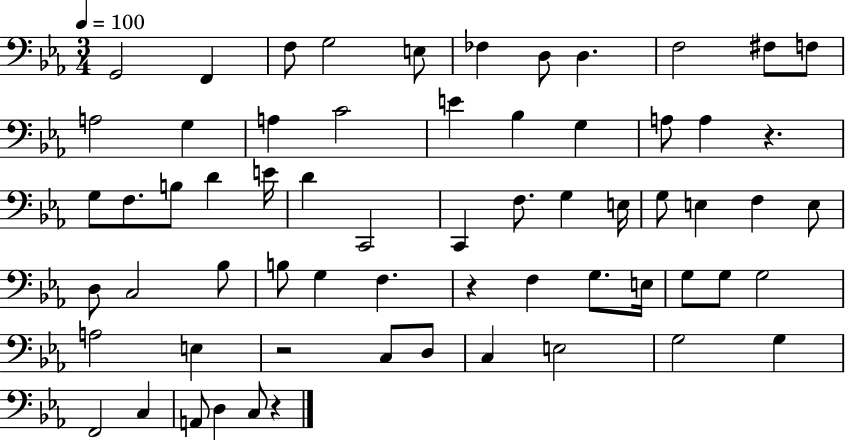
X:1
T:
M:3/4
L:1/8
Q:1/4=100
K:Eb clef=bass
G,,4 F,,2 | F, G,4 =E, | _F,2 D, D,3 | F,4 ^F, =F, |
=A,4 G,2 | =A,2 C4 | =E2 B,2 G,2 | =A, =A,2 z3 |
G, F,3/2 =B, D2 =E/2 | D2 C,,4 | C,,2 F,3/2 G,2 =E,/2 | G, =E,2 F,2 =E, |
D, C,4 B, | =B, G,2 F,3 | z2 F,2 G,3/2 =E,/2 | G, G, G,4 |
=A,4 =E,2 | z4 C, D, | C,2 =E,4 | G,4 G,2 |
F,,4 C,2 | =A,, D,2 C, z2 |]